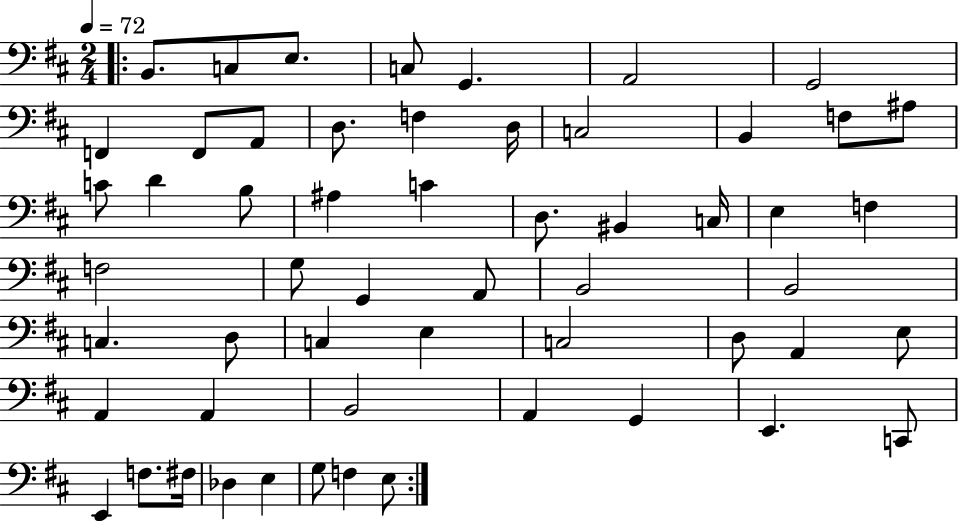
X:1
T:
M:2/4
L:1/8
Q:1/4=72
K:D clef=bass
|: B,,3/2 =C, E,3/2 | =C, G,,3 | A,,4 | G,,4 |
=F,,2 =F,, A,, | D,3/2 =F,2 D,/2 | =C,4 | B,,2 =F, ^A, |
=C D2 B, | ^A,2 =C2 | D,3/2 ^B,,2 =C,/2 | E,2 =F,2 |
=F,4 | G, G,,2 A,, | B,,4 | B,,4 |
=C,3 D, | =C,2 E,2 | =C,4 | D, A,,2 E, |
A,,2 A,,2 | B,,4 | A,,2 G,,2 | E,,3 =C,, |
E,,2 =F,3/2 ^F,/2 | _D,2 E,2 | G, =F,2 E, :|